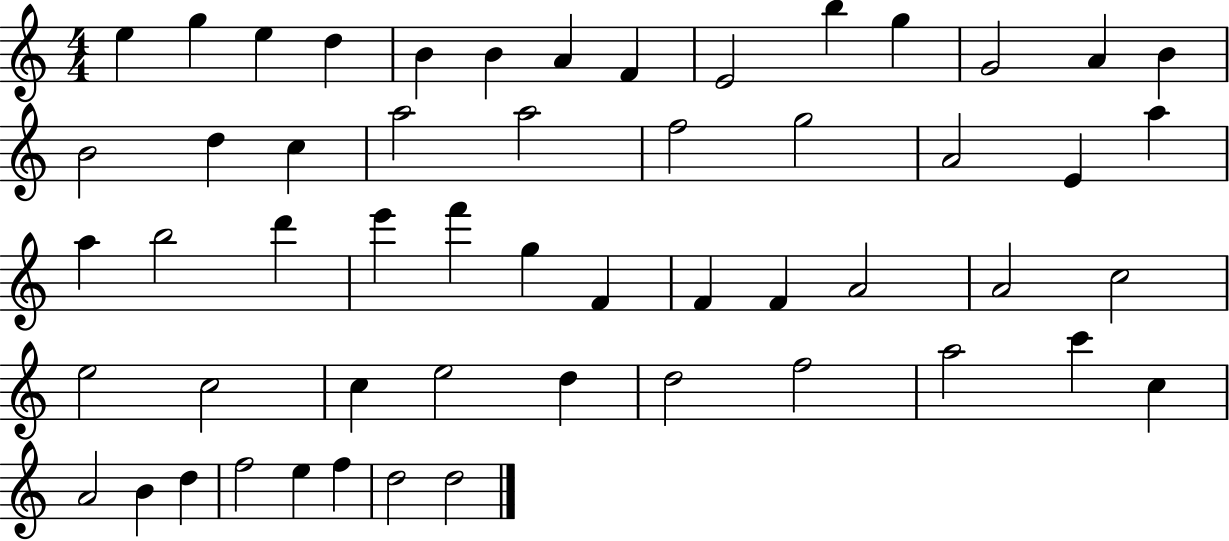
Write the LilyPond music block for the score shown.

{
  \clef treble
  \numericTimeSignature
  \time 4/4
  \key c \major
  e''4 g''4 e''4 d''4 | b'4 b'4 a'4 f'4 | e'2 b''4 g''4 | g'2 a'4 b'4 | \break b'2 d''4 c''4 | a''2 a''2 | f''2 g''2 | a'2 e'4 a''4 | \break a''4 b''2 d'''4 | e'''4 f'''4 g''4 f'4 | f'4 f'4 a'2 | a'2 c''2 | \break e''2 c''2 | c''4 e''2 d''4 | d''2 f''2 | a''2 c'''4 c''4 | \break a'2 b'4 d''4 | f''2 e''4 f''4 | d''2 d''2 | \bar "|."
}